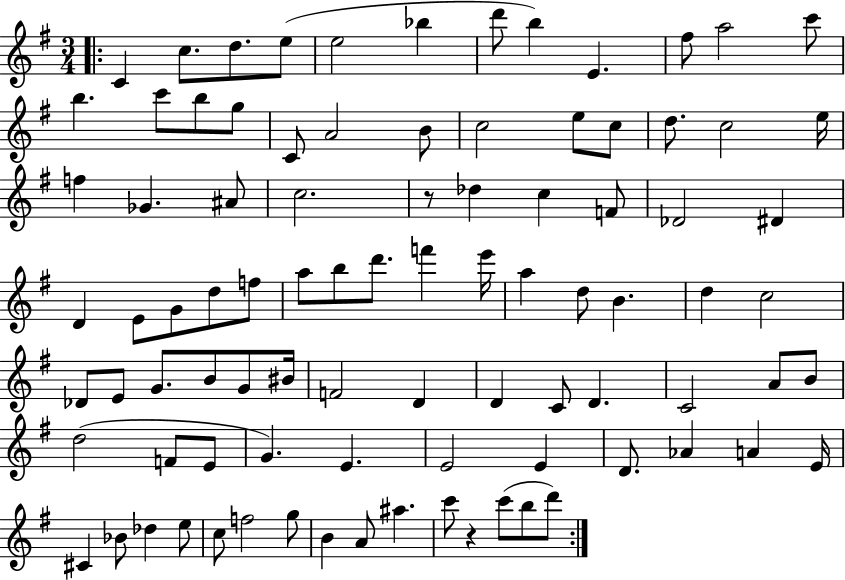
{
  \clef treble
  \numericTimeSignature
  \time 3/4
  \key g \major
  \repeat volta 2 { \bar ".|:" c'4 c''8. d''8. e''8( | e''2 bes''4 | d'''8 b''4) e'4. | fis''8 a''2 c'''8 | \break b''4. c'''8 b''8 g''8 | c'8 a'2 b'8 | c''2 e''8 c''8 | d''8. c''2 e''16 | \break f''4 ges'4. ais'8 | c''2. | r8 des''4 c''4 f'8 | des'2 dis'4 | \break d'4 e'8 g'8 d''8 f''8 | a''8 b''8 d'''8. f'''4 e'''16 | a''4 d''8 b'4. | d''4 c''2 | \break des'8 e'8 g'8. b'8 g'8 bis'16 | f'2 d'4 | d'4 c'8 d'4. | c'2 a'8 b'8 | \break d''2( f'8 e'8 | g'4.) e'4. | e'2 e'4 | d'8. aes'4 a'4 e'16 | \break cis'4 bes'8 des''4 e''8 | c''8 f''2 g''8 | b'4 a'8 ais''4. | c'''8 r4 c'''8( b''8 d'''8) | \break }
}